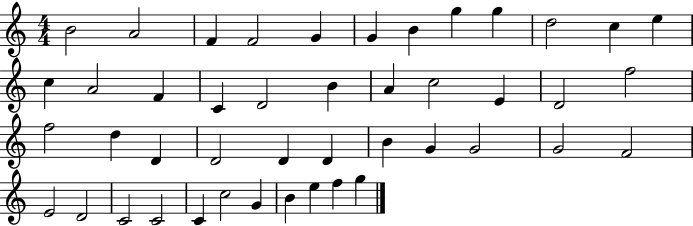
B4/h A4/h F4/q F4/h G4/q G4/q B4/q G5/q G5/q D5/h C5/q E5/q C5/q A4/h F4/q C4/q D4/h B4/q A4/q C5/h E4/q D4/h F5/h F5/h D5/q D4/q D4/h D4/q D4/q B4/q G4/q G4/h G4/h F4/h E4/h D4/h C4/h C4/h C4/q C5/h G4/q B4/q E5/q F5/q G5/q